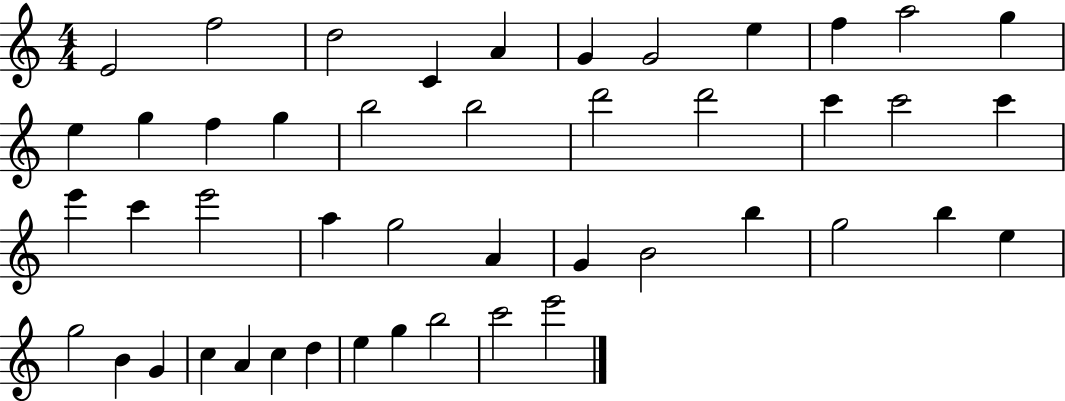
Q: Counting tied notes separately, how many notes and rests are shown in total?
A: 46